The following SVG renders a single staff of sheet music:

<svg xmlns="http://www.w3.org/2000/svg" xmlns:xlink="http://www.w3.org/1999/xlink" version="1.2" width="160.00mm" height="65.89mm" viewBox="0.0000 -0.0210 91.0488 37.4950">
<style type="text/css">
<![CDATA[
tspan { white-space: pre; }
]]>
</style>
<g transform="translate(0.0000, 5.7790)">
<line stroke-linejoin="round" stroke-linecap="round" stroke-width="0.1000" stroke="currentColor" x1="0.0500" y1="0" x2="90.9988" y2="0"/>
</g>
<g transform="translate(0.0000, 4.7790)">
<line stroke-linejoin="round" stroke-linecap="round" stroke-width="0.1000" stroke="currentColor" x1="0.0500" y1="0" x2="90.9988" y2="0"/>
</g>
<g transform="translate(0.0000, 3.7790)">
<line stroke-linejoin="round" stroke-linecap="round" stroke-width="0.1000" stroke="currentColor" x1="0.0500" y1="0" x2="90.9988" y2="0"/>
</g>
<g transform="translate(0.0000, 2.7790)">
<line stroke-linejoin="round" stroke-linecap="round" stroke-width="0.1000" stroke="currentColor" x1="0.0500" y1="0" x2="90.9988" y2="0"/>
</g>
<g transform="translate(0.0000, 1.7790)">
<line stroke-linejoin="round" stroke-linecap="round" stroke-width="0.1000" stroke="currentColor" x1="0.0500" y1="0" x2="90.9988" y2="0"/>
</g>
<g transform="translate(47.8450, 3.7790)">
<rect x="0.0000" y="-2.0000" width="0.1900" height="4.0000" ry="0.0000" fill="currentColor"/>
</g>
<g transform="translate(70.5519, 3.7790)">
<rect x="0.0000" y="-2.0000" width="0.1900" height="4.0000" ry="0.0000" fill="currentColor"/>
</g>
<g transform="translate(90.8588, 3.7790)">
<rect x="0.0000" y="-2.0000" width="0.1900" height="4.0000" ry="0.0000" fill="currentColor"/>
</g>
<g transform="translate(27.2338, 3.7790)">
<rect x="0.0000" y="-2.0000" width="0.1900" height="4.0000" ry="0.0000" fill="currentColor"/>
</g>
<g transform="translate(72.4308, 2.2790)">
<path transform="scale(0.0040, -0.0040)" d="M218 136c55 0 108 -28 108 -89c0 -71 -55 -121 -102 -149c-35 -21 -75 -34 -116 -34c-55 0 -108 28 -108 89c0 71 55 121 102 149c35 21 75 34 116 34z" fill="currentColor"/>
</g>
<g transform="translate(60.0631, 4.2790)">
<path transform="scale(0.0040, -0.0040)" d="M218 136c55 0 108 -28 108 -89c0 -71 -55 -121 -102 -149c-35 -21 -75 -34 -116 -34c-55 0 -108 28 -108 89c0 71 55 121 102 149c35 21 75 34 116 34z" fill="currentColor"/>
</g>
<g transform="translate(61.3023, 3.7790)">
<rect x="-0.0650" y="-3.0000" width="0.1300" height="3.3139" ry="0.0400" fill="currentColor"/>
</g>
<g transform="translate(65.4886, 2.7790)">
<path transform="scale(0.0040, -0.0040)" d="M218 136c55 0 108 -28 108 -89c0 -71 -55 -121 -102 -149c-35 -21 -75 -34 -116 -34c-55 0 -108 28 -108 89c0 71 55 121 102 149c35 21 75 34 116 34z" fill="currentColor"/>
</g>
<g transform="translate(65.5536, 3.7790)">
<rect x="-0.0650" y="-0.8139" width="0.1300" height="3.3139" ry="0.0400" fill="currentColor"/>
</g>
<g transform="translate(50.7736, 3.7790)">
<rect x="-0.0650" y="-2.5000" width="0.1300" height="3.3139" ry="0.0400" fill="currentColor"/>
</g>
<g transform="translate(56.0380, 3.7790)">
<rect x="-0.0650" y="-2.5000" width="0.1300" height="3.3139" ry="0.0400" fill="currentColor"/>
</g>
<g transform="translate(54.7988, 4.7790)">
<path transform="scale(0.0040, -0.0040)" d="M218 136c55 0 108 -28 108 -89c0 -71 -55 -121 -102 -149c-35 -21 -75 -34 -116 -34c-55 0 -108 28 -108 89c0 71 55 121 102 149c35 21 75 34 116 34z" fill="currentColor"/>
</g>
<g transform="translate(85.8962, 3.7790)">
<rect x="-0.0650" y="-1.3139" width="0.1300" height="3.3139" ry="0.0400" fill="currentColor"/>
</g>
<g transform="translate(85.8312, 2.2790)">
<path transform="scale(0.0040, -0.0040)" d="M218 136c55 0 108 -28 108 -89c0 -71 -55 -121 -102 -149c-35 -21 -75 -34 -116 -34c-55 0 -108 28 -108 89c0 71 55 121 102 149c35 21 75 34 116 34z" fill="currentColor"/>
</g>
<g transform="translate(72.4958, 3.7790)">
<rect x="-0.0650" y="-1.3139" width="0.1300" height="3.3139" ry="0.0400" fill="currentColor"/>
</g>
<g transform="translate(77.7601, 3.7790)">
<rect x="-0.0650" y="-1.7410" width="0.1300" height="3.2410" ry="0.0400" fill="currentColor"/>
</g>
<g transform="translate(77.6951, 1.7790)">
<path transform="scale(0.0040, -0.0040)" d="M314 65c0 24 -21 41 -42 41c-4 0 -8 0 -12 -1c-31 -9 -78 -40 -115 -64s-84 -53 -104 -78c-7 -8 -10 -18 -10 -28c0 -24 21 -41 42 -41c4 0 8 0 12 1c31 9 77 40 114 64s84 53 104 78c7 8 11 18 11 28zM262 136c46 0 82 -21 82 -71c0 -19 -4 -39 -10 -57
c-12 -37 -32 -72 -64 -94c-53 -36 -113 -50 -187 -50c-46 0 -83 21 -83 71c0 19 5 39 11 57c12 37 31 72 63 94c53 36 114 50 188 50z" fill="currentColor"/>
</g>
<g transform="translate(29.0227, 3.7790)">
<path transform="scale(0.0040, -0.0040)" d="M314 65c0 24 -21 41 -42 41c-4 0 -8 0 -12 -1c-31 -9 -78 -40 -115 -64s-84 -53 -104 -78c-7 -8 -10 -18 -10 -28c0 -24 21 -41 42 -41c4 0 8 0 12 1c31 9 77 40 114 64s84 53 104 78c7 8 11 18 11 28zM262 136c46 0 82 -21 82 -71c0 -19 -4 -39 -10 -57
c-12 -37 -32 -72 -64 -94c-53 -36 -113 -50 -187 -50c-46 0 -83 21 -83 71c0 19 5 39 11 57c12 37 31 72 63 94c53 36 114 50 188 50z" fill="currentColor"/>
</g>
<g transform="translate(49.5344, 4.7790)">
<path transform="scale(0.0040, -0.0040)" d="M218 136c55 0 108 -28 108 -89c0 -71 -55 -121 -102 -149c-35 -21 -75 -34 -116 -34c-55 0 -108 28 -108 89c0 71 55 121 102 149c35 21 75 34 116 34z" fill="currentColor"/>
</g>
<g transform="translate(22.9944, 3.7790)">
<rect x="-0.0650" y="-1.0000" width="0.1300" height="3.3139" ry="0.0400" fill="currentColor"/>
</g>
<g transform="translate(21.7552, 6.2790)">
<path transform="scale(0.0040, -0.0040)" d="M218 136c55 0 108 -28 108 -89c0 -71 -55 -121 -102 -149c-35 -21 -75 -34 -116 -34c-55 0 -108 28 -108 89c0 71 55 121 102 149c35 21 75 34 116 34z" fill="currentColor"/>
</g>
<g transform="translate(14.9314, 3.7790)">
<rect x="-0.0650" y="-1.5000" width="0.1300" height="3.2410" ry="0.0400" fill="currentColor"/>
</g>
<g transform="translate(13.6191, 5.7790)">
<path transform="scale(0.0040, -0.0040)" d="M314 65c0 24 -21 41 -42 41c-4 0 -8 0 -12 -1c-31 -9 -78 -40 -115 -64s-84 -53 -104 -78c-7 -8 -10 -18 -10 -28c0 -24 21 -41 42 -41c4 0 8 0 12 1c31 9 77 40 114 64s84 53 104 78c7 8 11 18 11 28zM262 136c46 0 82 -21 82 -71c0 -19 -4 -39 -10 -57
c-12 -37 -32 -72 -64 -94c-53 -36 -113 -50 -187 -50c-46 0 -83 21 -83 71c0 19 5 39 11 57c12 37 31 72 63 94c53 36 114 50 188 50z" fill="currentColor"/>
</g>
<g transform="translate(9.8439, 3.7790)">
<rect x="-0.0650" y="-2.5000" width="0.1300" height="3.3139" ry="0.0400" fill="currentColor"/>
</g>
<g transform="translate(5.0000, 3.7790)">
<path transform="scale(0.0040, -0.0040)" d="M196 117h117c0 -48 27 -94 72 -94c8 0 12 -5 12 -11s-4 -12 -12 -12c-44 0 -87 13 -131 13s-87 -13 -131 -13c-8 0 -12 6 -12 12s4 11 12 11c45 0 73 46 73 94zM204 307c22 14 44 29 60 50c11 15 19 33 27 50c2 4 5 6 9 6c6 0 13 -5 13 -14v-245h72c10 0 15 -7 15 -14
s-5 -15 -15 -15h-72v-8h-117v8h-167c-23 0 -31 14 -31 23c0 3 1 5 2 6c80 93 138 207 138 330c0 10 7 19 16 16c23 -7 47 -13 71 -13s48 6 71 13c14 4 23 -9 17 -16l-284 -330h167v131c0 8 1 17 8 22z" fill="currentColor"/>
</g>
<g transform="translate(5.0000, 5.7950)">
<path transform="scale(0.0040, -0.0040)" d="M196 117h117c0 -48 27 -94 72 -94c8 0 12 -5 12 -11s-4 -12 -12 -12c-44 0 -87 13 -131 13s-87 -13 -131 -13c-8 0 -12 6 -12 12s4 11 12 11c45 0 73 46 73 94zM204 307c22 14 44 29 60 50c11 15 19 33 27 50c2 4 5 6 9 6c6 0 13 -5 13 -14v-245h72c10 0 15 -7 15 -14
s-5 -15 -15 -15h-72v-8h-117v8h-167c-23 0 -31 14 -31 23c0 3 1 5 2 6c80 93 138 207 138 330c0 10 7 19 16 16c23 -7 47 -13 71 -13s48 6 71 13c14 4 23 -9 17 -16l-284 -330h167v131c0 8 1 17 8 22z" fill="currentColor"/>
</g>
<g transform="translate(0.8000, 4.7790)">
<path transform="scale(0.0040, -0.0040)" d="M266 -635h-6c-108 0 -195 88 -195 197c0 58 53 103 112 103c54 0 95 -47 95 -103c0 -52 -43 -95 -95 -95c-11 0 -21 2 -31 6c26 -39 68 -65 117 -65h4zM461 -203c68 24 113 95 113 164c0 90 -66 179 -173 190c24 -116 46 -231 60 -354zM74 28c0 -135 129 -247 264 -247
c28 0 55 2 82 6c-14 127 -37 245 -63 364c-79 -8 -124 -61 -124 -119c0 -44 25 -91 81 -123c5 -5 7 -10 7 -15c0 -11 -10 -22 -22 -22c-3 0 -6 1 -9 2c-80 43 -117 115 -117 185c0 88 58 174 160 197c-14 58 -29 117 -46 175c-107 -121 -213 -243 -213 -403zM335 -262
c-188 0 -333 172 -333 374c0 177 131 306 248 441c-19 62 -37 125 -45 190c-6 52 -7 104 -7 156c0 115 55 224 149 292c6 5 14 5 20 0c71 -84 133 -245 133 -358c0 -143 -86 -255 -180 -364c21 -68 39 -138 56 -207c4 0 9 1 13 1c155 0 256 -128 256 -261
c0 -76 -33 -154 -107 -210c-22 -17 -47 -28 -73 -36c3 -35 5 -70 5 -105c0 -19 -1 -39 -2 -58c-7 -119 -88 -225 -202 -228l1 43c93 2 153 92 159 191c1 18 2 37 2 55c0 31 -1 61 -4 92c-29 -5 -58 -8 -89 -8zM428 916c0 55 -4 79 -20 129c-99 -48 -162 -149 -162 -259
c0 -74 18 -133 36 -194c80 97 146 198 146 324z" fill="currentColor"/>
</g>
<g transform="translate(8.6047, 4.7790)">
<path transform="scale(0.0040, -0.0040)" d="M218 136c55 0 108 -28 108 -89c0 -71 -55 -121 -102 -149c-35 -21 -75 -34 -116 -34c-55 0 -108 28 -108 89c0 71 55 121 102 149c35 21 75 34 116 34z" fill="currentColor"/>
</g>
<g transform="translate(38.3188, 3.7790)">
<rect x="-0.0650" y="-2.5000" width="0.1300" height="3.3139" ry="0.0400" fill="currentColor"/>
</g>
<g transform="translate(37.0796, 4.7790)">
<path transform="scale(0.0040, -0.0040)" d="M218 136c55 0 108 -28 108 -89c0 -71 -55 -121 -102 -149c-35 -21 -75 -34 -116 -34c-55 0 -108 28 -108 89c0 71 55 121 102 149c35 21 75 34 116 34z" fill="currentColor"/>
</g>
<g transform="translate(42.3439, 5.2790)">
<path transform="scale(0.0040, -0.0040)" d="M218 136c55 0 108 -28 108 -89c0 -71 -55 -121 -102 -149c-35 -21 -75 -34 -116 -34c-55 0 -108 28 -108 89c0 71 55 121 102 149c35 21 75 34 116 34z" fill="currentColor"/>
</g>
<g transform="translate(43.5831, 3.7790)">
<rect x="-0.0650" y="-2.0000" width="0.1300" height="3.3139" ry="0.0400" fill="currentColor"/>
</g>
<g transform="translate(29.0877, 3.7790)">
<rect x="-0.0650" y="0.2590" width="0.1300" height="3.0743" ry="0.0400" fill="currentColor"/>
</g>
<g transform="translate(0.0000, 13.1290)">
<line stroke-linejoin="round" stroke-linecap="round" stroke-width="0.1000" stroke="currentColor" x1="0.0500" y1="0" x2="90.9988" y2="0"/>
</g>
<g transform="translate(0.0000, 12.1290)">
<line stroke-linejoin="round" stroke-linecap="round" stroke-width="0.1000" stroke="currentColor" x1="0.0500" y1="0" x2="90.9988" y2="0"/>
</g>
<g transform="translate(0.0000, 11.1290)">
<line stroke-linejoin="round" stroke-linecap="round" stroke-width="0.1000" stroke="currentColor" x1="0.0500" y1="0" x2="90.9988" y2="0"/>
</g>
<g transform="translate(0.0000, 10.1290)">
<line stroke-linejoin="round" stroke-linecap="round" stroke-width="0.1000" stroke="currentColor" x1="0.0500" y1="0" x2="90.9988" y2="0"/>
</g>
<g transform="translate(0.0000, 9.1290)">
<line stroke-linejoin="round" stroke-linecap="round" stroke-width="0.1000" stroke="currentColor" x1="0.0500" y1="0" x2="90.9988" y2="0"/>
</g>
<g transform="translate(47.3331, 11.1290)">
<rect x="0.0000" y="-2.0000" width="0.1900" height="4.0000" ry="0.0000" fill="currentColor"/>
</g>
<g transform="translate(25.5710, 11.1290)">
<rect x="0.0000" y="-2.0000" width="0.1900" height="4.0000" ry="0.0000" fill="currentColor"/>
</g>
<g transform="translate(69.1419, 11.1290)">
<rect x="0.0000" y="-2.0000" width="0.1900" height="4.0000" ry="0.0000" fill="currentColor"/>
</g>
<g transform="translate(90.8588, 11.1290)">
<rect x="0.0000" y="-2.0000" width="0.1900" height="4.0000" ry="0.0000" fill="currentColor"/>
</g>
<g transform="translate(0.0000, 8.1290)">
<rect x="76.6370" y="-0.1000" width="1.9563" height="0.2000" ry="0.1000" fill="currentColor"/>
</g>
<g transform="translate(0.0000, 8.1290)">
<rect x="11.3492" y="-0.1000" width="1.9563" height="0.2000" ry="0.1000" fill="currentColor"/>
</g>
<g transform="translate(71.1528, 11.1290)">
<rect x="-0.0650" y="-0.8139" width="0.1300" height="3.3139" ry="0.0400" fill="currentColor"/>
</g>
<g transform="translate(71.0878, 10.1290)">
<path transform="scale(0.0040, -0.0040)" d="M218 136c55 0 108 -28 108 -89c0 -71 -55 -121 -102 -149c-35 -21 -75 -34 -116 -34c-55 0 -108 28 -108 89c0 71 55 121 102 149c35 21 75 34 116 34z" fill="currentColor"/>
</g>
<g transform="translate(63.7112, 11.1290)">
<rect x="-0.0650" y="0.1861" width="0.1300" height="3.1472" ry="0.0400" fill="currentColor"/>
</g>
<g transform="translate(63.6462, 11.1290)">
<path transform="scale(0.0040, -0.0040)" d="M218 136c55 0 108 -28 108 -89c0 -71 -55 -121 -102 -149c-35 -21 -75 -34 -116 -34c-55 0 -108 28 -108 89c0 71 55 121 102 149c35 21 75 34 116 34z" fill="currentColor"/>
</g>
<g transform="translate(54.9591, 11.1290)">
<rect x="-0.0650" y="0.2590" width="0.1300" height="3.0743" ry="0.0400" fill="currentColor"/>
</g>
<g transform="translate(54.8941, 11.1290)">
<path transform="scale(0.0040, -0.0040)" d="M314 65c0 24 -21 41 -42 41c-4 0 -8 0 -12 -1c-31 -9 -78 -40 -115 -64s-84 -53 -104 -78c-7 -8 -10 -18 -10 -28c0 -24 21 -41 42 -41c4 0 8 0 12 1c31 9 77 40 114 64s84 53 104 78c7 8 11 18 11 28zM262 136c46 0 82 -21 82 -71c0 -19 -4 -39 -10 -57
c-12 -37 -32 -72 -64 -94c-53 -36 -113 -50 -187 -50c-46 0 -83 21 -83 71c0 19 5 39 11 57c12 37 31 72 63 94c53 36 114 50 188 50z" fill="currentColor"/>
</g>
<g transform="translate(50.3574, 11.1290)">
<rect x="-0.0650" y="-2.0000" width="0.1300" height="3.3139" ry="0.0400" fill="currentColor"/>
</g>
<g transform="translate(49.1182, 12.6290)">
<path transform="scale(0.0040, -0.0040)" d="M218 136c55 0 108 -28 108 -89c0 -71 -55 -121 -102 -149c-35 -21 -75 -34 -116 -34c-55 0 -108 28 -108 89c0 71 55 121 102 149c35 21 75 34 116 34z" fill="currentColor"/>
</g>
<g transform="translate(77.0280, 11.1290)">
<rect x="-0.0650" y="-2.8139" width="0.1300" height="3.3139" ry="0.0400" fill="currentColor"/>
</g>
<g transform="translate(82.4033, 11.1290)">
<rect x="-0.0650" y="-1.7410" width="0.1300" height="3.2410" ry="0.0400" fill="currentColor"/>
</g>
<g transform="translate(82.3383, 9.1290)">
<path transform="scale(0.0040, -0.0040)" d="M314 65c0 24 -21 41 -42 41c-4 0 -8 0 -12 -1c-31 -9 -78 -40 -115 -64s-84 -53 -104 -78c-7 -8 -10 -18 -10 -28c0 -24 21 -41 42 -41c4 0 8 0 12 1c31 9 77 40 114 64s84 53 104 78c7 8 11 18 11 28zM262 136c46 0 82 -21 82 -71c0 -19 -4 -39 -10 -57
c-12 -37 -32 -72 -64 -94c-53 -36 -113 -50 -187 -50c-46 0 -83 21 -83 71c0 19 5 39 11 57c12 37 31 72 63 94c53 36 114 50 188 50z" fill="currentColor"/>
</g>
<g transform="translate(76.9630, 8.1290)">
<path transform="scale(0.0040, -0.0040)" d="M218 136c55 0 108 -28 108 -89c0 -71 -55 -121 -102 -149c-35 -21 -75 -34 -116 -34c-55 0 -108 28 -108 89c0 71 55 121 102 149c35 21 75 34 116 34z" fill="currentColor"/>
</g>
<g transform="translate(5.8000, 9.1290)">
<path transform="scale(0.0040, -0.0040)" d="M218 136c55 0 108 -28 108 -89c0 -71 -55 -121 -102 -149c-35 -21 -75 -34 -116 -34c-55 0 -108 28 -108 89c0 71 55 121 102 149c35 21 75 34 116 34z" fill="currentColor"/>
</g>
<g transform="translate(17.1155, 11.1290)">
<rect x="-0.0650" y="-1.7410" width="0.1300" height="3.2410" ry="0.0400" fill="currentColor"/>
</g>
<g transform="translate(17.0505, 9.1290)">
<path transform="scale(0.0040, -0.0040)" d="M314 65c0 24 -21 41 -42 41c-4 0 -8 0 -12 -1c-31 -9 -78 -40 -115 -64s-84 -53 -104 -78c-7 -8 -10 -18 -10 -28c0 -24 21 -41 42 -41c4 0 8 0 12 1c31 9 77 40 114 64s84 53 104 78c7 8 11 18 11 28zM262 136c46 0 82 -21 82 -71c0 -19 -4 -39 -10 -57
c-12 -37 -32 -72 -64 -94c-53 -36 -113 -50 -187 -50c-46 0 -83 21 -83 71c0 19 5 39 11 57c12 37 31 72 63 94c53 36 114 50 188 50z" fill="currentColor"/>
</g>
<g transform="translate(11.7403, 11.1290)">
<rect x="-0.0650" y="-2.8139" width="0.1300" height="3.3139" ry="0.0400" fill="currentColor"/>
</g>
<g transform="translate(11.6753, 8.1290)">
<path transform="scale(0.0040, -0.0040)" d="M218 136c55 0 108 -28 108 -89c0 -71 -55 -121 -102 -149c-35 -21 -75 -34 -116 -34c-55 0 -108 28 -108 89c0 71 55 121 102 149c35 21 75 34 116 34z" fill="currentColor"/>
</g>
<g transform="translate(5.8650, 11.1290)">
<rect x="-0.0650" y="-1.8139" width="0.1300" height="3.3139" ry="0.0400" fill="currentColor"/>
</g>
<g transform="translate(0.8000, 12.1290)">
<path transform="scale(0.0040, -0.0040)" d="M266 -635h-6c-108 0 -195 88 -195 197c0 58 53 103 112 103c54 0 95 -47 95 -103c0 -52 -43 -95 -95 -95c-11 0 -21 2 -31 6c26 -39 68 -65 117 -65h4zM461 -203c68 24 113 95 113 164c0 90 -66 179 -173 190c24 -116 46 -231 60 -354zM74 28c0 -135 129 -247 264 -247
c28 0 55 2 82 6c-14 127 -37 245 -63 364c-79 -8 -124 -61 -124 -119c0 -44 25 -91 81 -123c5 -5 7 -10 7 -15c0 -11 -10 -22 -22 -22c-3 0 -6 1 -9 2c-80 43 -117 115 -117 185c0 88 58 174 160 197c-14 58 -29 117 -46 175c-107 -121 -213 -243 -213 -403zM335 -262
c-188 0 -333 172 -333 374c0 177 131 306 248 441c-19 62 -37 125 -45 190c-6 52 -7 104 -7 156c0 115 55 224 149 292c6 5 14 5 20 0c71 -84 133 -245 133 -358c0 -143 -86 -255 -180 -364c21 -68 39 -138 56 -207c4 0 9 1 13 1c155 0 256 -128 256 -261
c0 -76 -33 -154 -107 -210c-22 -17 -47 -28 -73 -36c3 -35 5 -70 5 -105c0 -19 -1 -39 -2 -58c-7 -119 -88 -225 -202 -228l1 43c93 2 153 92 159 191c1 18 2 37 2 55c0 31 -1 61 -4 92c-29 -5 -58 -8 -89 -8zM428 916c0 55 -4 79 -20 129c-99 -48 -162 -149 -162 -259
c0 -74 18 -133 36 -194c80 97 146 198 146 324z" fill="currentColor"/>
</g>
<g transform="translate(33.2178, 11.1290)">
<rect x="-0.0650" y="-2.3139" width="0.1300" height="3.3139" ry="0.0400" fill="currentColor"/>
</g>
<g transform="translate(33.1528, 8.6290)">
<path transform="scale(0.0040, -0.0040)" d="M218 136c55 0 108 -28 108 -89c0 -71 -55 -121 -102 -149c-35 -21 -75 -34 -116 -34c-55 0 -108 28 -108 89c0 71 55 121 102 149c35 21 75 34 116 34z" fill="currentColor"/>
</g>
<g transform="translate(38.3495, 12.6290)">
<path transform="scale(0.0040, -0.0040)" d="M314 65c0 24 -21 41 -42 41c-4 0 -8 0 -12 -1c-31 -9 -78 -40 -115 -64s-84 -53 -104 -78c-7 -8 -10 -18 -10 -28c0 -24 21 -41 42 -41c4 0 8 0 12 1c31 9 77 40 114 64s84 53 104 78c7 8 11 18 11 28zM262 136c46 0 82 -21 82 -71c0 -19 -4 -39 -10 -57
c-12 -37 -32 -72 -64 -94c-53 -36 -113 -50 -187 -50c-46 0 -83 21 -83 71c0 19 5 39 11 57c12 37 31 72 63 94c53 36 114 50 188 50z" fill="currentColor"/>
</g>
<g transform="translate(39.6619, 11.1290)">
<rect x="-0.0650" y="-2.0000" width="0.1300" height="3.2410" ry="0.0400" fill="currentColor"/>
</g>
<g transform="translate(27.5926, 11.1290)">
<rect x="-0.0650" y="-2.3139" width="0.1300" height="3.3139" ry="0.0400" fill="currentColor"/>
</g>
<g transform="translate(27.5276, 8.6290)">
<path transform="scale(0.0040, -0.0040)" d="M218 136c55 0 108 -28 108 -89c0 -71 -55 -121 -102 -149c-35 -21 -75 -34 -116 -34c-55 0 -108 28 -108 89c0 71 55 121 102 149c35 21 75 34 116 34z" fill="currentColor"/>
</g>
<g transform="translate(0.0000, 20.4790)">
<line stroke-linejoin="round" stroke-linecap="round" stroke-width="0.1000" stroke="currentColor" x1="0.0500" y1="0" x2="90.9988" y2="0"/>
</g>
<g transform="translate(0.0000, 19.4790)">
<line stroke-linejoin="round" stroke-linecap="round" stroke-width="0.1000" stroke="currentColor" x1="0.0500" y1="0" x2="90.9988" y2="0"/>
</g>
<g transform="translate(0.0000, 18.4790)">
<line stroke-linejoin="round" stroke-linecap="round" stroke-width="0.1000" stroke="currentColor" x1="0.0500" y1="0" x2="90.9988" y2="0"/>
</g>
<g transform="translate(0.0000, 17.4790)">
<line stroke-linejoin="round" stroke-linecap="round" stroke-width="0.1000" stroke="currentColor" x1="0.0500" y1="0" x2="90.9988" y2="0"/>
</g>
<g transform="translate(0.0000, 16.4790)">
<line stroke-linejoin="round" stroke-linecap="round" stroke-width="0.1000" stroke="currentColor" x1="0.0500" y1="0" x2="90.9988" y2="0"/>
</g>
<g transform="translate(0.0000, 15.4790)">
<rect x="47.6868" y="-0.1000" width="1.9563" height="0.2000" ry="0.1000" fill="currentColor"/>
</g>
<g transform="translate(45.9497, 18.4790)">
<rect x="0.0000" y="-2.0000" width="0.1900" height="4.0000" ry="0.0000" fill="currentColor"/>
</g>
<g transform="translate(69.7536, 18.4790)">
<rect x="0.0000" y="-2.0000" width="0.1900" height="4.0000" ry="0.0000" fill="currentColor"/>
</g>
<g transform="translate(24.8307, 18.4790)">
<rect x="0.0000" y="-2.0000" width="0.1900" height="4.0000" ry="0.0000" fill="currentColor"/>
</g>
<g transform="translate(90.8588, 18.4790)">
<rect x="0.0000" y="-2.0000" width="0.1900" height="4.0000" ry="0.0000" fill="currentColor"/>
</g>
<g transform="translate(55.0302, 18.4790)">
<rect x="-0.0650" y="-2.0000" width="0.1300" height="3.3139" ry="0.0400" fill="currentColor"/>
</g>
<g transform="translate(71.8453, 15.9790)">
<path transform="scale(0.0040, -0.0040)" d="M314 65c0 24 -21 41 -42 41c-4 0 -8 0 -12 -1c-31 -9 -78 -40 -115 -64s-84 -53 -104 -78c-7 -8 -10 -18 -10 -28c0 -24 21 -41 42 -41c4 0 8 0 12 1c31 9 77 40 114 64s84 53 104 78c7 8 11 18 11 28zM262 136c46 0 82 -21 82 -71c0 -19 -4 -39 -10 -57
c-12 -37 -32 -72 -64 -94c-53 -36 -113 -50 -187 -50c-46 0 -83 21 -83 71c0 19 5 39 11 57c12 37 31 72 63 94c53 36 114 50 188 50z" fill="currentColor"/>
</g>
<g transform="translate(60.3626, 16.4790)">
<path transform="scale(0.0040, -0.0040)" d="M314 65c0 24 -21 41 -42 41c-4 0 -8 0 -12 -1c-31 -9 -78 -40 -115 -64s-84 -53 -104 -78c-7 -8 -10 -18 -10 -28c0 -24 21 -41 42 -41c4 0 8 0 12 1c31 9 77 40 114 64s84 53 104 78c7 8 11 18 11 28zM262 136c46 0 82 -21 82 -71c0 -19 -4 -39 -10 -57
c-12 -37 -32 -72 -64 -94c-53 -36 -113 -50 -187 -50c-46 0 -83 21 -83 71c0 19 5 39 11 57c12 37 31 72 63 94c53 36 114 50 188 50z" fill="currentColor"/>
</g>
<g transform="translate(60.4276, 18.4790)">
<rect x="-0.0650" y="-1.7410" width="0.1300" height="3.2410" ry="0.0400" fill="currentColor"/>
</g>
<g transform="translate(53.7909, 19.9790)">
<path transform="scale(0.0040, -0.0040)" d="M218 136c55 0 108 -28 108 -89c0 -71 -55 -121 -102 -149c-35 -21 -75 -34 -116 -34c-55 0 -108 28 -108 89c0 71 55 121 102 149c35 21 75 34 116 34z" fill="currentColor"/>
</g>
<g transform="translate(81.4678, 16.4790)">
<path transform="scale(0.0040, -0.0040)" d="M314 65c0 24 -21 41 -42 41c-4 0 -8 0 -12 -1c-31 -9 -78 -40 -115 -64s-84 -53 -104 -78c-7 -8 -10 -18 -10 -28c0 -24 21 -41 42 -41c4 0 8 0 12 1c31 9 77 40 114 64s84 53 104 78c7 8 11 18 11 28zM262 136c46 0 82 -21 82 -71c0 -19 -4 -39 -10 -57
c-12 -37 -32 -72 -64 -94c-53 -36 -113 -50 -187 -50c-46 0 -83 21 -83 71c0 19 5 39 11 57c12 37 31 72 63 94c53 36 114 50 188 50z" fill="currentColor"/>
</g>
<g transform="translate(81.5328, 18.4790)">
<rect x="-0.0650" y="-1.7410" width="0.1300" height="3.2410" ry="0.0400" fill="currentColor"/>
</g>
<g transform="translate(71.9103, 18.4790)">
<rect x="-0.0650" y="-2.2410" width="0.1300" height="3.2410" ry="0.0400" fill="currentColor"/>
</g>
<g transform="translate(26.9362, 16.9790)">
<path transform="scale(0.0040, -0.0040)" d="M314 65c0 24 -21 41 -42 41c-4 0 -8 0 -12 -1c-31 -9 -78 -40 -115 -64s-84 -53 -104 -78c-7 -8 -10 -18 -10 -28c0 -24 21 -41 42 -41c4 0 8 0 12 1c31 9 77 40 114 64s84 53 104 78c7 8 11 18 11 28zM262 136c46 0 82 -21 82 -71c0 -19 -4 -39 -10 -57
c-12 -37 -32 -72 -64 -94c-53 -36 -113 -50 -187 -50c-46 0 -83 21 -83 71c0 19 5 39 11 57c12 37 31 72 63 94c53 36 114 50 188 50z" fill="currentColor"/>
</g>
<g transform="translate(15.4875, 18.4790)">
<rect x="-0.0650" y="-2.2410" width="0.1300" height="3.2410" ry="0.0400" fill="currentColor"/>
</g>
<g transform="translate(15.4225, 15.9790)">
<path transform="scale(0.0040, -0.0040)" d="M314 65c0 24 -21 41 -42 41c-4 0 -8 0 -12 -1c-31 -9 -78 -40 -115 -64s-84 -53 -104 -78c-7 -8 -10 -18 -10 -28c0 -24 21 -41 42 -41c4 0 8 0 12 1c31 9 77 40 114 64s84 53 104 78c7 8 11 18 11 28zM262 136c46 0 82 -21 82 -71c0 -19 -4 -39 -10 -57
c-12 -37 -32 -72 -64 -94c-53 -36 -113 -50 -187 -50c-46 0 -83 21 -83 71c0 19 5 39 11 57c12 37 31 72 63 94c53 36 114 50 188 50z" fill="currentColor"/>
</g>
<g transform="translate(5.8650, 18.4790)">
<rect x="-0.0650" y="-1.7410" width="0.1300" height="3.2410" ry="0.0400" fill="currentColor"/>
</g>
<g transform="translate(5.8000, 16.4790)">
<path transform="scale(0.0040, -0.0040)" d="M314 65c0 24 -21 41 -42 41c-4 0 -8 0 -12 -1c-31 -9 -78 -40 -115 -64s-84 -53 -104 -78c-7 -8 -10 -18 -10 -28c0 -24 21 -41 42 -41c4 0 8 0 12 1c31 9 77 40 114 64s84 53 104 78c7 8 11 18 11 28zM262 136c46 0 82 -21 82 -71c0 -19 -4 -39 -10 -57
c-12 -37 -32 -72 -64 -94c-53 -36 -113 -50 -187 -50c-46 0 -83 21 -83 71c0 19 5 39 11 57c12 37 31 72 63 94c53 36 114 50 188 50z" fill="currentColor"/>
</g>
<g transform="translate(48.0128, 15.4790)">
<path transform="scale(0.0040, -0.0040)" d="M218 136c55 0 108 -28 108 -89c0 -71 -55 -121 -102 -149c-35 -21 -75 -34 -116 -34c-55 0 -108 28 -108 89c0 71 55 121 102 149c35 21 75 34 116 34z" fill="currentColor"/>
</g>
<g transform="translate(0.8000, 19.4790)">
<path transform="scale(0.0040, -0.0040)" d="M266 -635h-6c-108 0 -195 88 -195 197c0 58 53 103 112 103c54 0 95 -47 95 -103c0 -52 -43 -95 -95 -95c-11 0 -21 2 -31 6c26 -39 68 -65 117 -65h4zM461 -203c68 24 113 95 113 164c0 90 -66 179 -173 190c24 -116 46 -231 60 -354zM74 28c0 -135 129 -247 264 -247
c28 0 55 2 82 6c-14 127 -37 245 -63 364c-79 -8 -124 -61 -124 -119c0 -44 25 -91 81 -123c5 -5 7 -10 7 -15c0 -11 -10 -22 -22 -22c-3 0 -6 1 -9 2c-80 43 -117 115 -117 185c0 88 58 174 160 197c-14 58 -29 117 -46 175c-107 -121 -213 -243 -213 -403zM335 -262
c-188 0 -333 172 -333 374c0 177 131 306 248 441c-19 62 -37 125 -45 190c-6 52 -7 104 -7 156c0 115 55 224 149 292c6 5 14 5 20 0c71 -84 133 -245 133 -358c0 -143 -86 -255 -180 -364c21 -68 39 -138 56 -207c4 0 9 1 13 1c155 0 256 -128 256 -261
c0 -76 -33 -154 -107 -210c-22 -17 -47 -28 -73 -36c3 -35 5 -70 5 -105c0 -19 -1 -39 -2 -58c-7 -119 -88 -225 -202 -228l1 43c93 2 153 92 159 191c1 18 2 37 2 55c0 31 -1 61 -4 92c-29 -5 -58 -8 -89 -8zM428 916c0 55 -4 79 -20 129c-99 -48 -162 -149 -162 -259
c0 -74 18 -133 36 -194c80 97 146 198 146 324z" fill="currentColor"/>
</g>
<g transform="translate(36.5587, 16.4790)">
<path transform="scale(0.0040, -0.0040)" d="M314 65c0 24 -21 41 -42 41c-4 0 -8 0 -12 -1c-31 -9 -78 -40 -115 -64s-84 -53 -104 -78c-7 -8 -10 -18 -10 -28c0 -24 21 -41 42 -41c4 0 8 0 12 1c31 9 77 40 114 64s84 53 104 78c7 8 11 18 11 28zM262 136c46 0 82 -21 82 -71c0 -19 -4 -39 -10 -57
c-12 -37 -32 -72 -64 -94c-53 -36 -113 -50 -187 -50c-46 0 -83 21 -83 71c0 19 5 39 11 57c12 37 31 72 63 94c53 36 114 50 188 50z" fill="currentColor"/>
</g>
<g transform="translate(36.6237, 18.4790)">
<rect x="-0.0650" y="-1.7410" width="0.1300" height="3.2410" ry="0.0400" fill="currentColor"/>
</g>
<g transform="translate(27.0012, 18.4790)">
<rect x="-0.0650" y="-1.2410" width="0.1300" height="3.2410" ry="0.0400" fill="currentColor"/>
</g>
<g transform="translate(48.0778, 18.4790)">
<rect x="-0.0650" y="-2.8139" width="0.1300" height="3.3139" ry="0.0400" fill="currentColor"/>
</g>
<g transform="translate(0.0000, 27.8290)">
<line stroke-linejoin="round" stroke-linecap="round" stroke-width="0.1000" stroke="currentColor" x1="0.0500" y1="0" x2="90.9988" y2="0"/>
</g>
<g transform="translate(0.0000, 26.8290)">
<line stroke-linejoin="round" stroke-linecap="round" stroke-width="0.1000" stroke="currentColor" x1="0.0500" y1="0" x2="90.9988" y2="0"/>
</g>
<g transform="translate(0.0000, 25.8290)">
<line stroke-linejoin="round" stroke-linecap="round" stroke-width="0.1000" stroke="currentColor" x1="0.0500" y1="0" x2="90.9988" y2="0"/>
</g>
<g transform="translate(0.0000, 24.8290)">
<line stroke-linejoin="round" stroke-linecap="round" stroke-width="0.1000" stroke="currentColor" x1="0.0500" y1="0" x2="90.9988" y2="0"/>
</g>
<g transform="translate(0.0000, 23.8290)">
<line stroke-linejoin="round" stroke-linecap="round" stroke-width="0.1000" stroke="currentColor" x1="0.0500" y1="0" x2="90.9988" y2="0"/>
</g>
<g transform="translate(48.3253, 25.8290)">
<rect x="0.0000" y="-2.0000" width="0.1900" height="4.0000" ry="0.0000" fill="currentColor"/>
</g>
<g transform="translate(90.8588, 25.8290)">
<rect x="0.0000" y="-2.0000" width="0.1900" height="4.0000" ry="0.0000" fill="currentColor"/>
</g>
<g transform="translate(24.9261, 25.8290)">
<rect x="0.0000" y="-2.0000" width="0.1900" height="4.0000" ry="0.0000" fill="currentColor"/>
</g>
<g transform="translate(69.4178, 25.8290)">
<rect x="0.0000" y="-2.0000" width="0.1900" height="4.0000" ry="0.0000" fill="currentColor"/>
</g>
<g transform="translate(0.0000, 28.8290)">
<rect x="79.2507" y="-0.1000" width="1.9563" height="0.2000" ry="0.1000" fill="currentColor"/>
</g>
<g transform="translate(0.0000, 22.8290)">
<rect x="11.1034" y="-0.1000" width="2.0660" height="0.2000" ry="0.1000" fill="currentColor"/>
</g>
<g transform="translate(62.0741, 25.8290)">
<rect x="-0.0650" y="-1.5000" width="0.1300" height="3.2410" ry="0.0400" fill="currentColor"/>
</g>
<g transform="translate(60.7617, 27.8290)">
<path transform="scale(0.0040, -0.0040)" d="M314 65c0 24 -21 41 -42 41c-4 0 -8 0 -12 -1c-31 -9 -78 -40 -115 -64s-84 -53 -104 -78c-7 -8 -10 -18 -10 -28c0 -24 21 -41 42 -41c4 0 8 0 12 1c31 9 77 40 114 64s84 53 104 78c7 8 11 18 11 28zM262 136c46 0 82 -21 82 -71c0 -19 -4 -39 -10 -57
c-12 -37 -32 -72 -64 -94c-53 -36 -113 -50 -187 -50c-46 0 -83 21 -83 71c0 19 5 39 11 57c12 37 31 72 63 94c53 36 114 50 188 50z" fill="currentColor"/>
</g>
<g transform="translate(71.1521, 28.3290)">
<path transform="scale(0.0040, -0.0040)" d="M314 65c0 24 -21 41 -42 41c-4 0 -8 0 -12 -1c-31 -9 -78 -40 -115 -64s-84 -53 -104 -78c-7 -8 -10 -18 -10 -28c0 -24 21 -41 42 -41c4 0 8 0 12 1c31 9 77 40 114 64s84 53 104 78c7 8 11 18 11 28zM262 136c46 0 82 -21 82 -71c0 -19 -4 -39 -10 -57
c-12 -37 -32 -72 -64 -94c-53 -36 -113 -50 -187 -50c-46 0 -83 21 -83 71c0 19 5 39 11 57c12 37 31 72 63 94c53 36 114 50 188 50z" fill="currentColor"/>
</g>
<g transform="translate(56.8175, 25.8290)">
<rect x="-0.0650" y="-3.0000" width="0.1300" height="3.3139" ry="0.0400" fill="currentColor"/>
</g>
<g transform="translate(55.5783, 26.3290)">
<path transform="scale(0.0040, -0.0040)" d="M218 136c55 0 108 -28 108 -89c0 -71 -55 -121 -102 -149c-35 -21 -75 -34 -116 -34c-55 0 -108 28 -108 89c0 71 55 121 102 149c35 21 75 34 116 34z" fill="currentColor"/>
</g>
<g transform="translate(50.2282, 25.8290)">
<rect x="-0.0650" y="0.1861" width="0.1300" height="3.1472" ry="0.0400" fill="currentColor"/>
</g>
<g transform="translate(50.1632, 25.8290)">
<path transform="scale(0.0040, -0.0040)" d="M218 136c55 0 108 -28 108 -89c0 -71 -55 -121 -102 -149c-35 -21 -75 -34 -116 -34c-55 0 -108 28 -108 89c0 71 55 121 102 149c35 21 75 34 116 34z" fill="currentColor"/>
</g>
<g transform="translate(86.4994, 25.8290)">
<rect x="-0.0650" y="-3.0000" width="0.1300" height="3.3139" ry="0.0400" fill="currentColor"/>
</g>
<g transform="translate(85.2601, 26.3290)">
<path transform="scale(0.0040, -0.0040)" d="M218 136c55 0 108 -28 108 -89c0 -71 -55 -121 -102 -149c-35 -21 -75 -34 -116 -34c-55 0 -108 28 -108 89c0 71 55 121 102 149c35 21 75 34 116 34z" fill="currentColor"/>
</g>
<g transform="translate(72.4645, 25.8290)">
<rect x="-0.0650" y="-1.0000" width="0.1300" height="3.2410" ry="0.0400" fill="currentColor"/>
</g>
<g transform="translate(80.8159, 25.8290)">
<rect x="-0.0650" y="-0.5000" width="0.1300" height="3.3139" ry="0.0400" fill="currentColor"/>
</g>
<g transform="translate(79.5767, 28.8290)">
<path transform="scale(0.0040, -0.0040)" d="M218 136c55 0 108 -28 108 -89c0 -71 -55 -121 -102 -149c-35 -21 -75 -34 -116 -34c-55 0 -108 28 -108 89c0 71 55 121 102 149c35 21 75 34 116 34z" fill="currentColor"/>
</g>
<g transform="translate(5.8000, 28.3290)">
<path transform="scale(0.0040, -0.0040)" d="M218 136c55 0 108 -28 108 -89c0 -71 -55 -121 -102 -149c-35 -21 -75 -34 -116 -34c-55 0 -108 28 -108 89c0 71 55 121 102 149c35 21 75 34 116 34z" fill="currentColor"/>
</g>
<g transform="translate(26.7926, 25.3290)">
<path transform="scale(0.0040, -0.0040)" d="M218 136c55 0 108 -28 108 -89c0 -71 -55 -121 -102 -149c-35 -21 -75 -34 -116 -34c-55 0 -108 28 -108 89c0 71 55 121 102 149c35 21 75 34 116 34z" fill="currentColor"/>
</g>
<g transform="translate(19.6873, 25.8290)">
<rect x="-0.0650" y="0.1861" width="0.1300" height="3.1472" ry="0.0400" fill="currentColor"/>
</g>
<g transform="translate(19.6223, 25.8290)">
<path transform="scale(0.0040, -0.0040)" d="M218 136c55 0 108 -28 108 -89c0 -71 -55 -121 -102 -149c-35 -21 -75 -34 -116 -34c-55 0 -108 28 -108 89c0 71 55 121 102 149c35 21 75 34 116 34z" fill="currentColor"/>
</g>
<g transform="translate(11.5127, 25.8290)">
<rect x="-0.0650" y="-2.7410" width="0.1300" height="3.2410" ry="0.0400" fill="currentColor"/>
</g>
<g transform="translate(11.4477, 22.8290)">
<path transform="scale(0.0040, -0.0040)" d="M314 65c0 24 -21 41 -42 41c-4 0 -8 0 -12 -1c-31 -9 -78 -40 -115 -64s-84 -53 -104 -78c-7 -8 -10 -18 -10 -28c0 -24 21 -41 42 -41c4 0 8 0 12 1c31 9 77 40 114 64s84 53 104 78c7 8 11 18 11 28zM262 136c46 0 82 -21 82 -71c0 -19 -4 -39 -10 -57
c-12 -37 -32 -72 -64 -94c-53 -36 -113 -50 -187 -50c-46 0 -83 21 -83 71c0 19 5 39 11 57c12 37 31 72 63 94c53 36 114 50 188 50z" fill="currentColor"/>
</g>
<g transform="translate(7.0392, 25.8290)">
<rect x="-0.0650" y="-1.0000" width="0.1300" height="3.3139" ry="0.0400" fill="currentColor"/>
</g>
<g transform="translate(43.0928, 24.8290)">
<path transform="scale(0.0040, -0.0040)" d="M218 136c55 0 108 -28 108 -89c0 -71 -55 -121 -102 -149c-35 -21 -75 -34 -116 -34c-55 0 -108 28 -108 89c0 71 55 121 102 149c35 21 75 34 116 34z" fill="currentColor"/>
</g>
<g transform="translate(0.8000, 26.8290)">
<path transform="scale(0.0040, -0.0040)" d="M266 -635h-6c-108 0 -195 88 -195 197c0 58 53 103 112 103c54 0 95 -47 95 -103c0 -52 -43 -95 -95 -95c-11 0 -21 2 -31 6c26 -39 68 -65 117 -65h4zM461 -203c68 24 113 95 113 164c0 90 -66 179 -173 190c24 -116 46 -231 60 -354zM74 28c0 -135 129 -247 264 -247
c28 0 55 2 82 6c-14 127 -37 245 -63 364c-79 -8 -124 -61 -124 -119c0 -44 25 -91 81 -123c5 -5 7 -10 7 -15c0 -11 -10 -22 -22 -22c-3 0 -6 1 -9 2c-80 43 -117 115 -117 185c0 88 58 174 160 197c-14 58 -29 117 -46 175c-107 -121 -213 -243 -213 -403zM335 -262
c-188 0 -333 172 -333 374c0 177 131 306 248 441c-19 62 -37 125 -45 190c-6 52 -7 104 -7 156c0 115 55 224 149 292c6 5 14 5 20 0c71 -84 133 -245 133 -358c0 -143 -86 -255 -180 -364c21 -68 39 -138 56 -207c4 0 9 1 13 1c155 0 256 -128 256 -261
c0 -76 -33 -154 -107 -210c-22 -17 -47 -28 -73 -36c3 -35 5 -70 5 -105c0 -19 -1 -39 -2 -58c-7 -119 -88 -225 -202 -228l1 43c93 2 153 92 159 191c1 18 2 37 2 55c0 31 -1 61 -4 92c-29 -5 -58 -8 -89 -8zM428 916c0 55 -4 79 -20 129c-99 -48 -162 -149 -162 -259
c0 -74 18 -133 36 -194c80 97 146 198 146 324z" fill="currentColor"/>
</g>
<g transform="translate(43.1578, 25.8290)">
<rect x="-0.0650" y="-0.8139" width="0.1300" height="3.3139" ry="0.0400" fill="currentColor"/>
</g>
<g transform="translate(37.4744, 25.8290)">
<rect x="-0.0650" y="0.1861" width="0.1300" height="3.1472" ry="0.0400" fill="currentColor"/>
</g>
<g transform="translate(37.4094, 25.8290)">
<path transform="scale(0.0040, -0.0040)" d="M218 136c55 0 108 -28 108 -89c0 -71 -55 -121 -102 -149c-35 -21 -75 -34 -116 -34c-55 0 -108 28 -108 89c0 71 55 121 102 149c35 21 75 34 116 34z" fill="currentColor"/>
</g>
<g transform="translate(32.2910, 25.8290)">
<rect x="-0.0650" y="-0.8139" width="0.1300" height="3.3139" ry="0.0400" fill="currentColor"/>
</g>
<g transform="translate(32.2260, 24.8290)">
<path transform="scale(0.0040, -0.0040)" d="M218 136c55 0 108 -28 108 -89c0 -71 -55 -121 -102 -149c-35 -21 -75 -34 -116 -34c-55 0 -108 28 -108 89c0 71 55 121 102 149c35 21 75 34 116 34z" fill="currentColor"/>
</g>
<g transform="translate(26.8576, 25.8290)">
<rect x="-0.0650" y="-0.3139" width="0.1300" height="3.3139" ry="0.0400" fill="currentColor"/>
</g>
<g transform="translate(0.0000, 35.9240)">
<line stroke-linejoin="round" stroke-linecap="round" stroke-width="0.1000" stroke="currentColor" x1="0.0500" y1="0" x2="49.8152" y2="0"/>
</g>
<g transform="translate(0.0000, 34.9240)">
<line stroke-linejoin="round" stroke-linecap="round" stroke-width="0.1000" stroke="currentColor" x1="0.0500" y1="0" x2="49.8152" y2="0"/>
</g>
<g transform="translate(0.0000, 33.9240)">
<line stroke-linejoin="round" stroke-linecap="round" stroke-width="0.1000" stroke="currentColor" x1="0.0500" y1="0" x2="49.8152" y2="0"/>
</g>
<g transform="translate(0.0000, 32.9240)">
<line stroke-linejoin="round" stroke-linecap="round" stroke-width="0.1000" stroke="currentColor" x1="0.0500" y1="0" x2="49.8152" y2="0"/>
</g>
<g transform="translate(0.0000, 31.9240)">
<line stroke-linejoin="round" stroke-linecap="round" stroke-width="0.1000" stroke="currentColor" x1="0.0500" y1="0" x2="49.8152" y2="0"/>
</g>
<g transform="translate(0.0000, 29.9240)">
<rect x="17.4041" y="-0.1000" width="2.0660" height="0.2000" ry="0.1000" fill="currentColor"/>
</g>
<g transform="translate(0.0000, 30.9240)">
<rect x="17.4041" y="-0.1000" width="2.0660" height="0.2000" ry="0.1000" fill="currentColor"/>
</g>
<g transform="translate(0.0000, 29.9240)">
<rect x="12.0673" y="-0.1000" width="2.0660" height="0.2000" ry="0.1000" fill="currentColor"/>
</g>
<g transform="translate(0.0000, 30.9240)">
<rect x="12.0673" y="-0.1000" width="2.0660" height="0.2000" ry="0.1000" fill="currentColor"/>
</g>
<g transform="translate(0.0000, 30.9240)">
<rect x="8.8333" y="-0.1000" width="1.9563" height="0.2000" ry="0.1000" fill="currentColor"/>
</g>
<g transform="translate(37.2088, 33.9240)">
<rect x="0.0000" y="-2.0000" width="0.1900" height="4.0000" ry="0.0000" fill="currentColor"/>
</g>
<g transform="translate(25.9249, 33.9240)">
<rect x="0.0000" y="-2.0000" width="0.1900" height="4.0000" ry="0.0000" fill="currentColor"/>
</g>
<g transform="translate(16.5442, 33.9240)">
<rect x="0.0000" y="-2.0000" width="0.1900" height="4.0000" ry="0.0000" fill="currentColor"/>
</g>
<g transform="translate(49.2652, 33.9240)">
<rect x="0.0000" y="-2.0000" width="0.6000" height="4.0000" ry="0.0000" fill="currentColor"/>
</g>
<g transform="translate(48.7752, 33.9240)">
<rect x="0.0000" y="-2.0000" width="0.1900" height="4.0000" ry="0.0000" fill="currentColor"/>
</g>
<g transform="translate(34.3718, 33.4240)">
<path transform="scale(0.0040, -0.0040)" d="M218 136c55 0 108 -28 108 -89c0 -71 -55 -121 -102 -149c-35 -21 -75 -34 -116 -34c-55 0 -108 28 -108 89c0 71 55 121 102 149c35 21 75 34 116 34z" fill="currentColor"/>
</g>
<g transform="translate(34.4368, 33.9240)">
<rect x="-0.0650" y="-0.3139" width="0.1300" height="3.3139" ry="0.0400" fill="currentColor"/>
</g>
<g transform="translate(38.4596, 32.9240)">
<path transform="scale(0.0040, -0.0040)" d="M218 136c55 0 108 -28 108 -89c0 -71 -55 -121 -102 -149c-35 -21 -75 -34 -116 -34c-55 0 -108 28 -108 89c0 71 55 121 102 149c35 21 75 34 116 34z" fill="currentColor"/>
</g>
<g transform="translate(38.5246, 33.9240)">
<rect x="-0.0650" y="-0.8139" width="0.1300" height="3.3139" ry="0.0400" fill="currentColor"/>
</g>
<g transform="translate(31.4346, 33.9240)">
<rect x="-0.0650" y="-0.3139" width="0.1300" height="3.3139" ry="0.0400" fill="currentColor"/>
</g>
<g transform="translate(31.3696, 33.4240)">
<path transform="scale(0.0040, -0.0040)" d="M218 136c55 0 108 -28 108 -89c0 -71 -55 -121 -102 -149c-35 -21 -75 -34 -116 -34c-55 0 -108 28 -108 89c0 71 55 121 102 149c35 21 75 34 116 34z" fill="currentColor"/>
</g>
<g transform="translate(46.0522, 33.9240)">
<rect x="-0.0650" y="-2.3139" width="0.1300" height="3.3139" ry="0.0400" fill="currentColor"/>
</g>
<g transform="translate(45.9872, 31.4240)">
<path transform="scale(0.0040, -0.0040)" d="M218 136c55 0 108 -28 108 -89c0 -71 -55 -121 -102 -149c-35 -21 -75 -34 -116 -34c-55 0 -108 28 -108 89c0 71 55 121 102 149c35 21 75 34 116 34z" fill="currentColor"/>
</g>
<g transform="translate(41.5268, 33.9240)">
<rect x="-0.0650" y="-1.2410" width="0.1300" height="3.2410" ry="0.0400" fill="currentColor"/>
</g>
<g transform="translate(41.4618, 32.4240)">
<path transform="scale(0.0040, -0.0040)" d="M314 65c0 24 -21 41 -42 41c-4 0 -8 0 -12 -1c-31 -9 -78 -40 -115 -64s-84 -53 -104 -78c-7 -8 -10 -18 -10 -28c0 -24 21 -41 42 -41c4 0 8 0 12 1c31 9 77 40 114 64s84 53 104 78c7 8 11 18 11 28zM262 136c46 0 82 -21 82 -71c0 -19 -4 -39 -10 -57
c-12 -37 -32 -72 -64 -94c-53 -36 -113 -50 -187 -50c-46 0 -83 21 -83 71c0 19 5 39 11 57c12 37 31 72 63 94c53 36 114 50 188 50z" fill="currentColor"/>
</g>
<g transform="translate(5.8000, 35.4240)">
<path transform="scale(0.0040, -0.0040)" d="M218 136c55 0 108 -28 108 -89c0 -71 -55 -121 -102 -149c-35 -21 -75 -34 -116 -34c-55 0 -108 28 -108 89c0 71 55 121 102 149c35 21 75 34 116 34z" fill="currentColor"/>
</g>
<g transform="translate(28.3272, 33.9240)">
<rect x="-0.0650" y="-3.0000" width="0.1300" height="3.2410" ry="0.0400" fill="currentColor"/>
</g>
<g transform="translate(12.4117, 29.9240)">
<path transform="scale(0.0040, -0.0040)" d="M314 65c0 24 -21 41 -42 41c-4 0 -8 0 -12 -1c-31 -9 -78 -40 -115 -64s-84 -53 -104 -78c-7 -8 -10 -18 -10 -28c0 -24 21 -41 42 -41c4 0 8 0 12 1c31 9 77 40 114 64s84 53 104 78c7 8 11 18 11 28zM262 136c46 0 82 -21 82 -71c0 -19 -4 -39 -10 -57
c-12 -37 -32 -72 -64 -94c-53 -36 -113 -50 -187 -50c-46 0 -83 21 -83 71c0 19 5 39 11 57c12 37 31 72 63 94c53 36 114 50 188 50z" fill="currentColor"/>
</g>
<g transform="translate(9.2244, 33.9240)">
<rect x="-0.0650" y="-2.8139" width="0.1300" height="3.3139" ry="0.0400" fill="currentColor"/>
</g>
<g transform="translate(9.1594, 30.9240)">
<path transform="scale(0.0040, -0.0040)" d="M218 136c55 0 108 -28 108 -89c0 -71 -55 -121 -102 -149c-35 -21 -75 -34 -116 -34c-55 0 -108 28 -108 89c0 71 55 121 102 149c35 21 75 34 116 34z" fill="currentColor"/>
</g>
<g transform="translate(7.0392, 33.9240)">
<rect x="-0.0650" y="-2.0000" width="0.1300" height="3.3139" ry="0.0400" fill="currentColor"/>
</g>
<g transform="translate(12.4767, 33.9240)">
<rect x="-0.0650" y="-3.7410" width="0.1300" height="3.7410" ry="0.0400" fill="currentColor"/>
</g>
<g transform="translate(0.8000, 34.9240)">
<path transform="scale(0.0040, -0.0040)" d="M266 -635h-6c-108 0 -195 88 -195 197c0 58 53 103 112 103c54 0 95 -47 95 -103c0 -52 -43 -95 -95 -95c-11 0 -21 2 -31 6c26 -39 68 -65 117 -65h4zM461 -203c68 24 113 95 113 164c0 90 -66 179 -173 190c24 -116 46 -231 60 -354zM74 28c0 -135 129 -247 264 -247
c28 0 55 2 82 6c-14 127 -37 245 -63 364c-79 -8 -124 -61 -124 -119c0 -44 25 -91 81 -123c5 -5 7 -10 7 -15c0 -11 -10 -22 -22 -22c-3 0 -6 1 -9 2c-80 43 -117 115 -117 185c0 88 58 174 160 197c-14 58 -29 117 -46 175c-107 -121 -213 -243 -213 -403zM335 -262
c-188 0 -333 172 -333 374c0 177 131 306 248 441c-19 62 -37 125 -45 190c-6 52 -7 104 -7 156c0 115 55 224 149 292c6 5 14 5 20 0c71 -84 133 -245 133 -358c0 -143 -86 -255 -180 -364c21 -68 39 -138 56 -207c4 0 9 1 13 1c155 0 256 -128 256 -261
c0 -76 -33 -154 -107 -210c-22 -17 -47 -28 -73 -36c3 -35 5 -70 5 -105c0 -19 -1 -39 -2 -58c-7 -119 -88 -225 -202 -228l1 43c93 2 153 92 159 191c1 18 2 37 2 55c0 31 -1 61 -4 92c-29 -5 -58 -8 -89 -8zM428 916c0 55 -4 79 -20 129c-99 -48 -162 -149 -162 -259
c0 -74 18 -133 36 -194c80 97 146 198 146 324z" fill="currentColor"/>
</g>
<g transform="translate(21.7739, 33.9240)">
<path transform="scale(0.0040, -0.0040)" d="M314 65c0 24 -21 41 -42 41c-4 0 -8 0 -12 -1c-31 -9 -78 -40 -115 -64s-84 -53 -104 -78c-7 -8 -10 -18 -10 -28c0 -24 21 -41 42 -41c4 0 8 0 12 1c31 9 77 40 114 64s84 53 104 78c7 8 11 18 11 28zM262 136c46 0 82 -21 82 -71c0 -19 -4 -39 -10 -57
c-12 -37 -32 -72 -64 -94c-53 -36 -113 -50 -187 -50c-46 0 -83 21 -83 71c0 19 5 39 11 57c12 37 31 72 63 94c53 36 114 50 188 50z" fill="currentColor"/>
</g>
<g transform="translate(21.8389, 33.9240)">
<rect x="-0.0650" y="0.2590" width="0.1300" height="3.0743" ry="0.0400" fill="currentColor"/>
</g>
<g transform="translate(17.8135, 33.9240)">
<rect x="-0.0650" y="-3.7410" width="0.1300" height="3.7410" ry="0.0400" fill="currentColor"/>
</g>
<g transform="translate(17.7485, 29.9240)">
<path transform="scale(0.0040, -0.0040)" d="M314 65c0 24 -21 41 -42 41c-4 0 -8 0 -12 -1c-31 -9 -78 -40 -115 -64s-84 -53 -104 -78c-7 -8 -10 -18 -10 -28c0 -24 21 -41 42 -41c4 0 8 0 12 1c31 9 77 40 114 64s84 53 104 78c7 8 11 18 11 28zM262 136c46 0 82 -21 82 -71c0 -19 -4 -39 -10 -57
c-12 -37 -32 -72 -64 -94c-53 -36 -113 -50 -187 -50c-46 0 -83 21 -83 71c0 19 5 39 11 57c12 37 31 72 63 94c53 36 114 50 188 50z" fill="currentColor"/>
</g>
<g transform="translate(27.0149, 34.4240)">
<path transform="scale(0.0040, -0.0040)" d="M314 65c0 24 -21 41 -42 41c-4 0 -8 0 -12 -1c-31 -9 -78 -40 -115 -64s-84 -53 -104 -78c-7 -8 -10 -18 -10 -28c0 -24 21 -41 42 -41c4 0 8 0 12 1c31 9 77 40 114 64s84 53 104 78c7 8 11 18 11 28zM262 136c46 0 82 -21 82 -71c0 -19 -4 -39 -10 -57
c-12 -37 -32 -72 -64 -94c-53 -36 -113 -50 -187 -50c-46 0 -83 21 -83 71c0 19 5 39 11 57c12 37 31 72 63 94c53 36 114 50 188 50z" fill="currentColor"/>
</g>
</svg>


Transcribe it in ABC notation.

X:1
T:
M:4/4
L:1/8
K:C
G2 E4 D2 | B4 G2 F2 | G2 G2 A2 d2 | e2 f4 e2 |
f2 a2 f4 | g2 g2 F4 | F2 B4 B2 | d2 a2 f4 |
f4 g4 | e4 f4 | a2 F2 f4 | g4 f4 |
D2 a4 B2 | c2 d2 B2 d2 | B2 A2 E4 | D4 C2 A2 |
F2 a2 c'4 | c'4 B4 | A4 c2 c2 | d2 e4 g2 |]